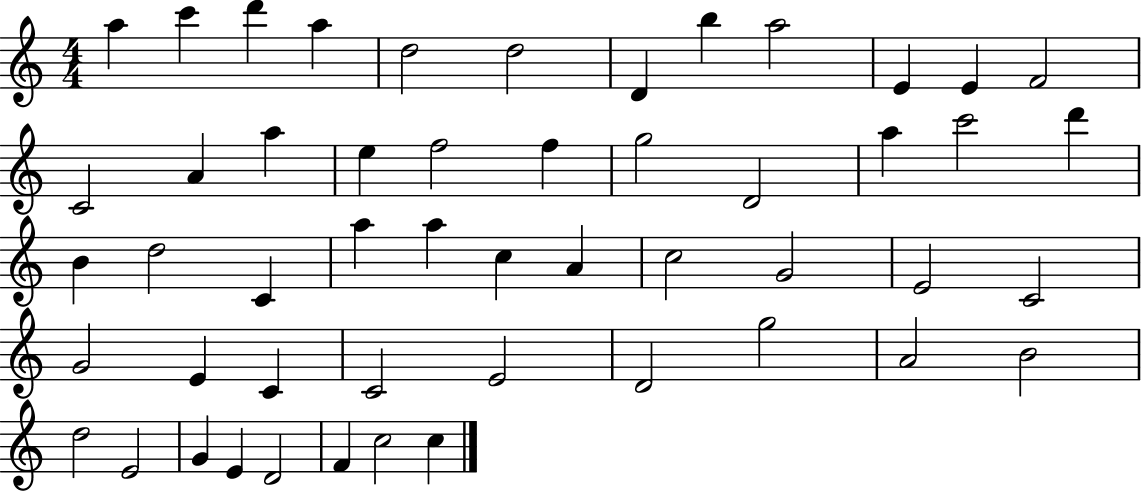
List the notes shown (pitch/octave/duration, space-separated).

A5/q C6/q D6/q A5/q D5/h D5/h D4/q B5/q A5/h E4/q E4/q F4/h C4/h A4/q A5/q E5/q F5/h F5/q G5/h D4/h A5/q C6/h D6/q B4/q D5/h C4/q A5/q A5/q C5/q A4/q C5/h G4/h E4/h C4/h G4/h E4/q C4/q C4/h E4/h D4/h G5/h A4/h B4/h D5/h E4/h G4/q E4/q D4/h F4/q C5/h C5/q